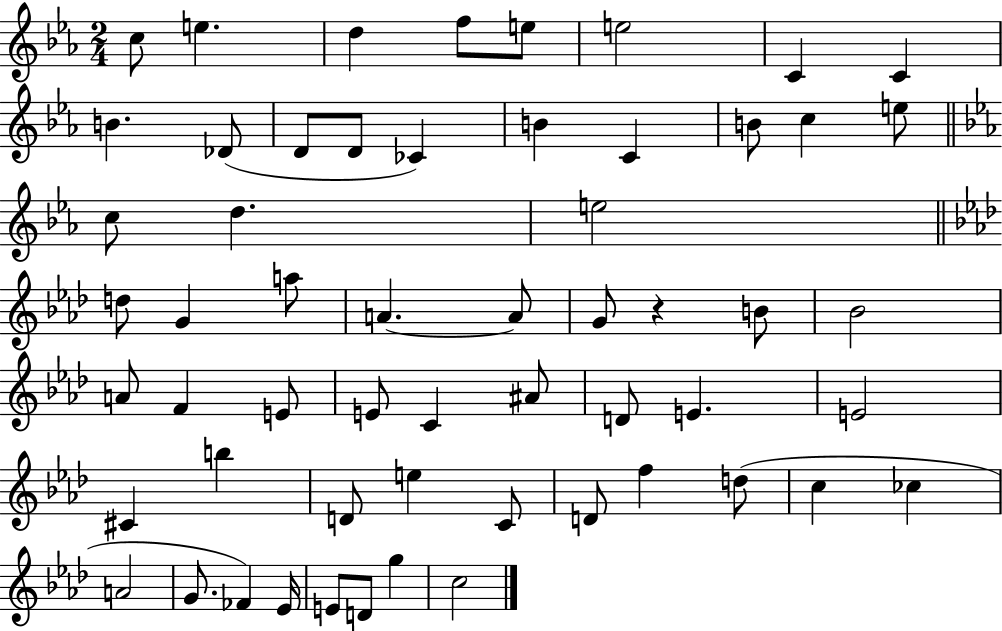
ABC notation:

X:1
T:
M:2/4
L:1/8
K:Eb
c =e3 | d2 f =e | =e4 | C2 C2 |
=B3 (_D | D D _C2) | =B2 C2 | =B c2 =e ||
K:Eb
c d3 | =e4 ||
K:Ab
=d G2 =a | =A3- =A | G z2 =B | B4 |
=A F2 =E | =E C2 ^A | =D =E3 | =E4 |
^C2 =b2 | =D =e2 C | =D f2 (=d | c2 _c2 |
=A4 | G3/2 _F2) E/2 | =E =D g2 | c4 |]